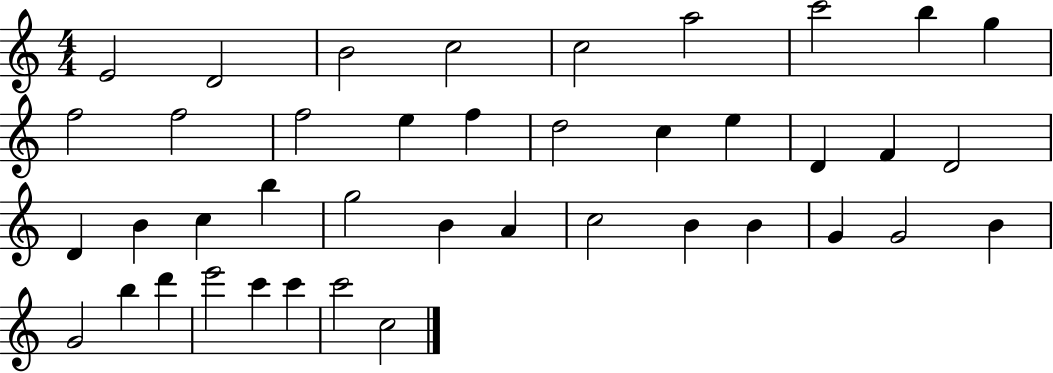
X:1
T:
M:4/4
L:1/8
K:C
E4 D4 | B4 c4 | c4 a4 | c'4 b2 g2 |
f4 f4 | f4 e2 f2 | d4 c2 e2 | D2 F2 D4 |
D2 B2 c2 b2 | g4 B2 A2 | c4 B2 B2 | G2 G4 B2 |
G4 b2 d'2 | e'4 c'2 c'2 | c'4 c4 |]